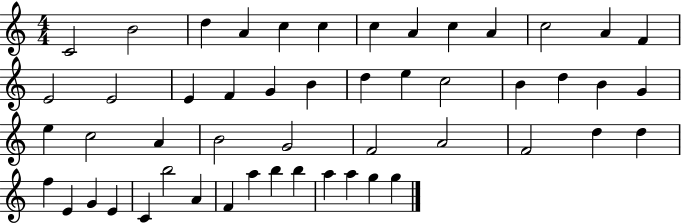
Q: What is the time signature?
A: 4/4